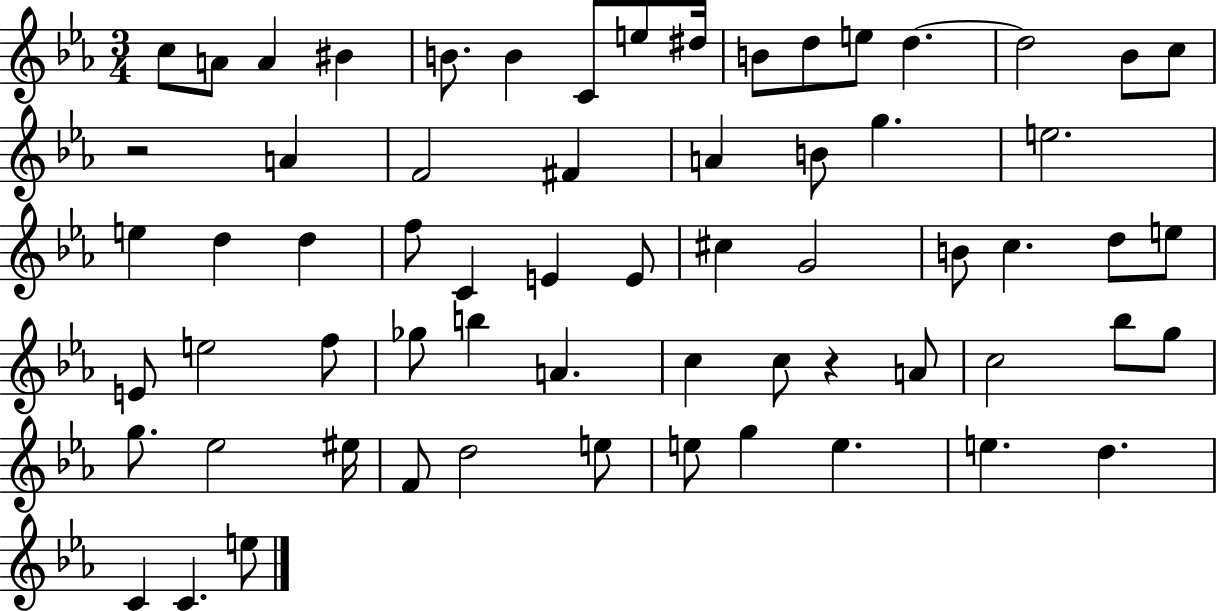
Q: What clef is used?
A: treble